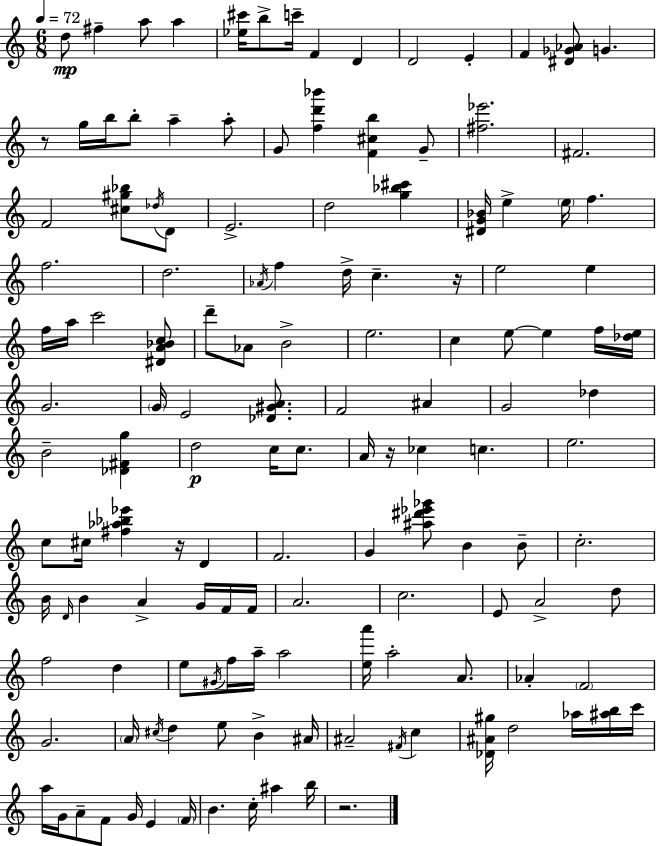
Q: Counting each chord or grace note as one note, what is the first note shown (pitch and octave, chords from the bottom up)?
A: D5